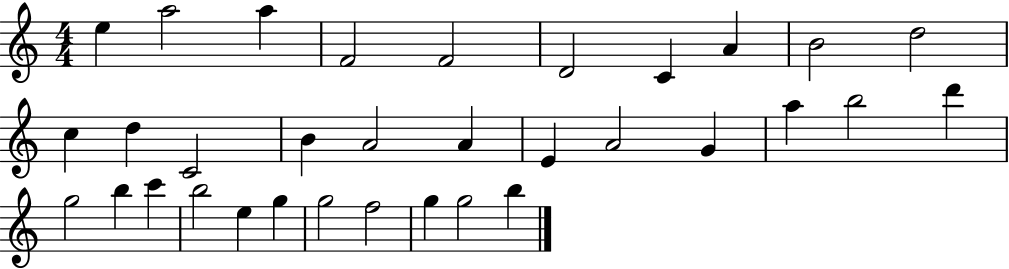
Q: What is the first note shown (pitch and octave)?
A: E5